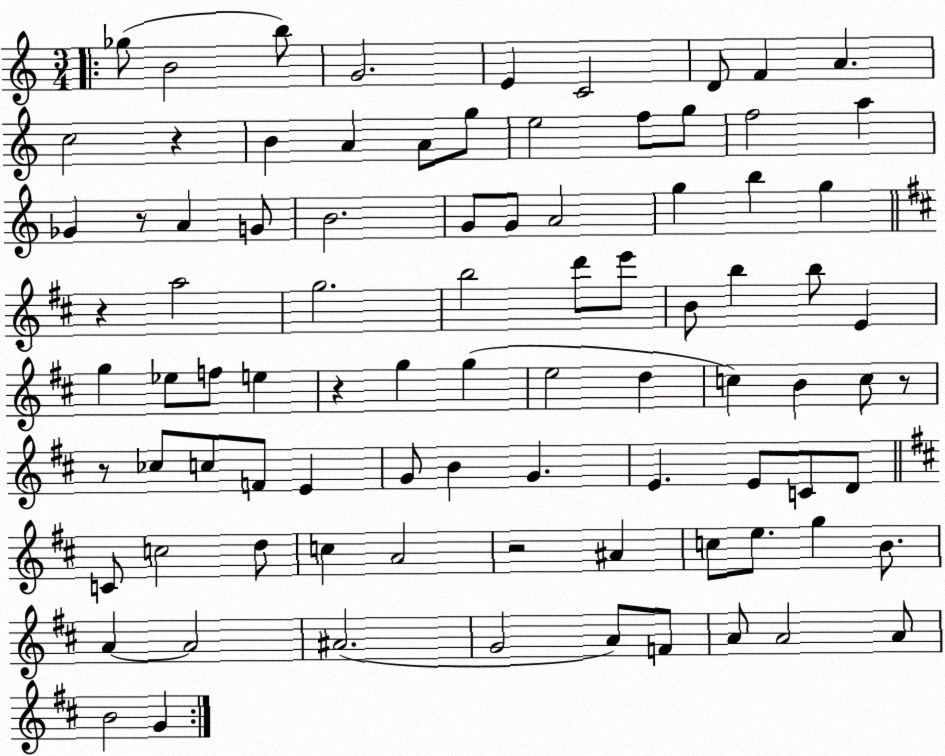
X:1
T:
M:3/4
L:1/8
K:C
|: (_g B4 b) | G6 | E2 C4 | D F2 A3 |
c4 z2 | B2 A2 A g | e4 f g | f4 a2 |
_G2 z A2 =G | B6 | G G A4 | g2 b2 g2 ||
K:D
z2 a4 | g6 | b4 d' e' | B b2 b E2 |
g2 _e =f =e2 | z2 g2 (g2 | e4 d2 | =c2) B2 =c z |
z _c =c =F E2 | G B2 G3 | E3 E =C D ||
K:Bm
=C =c4 d | =c2 A4 | z4 ^A2 | =c e3/2 g2 B3/2 |
A2- A4 | (^A6 | G4 A) =F | A A4 A |
B4 G2 :|